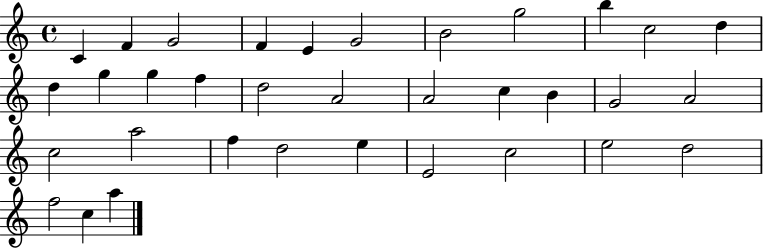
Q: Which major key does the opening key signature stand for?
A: C major